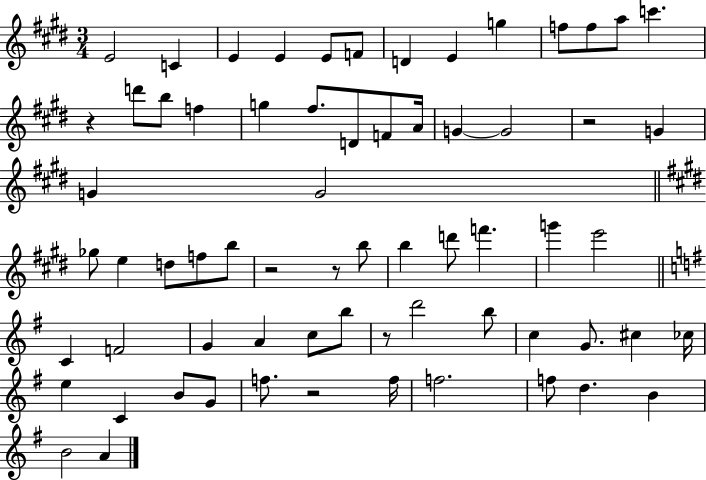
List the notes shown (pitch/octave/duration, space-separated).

E4/h C4/q E4/q E4/q E4/e F4/e D4/q E4/q G5/q F5/e F5/e A5/e C6/q. R/q D6/e B5/e F5/q G5/q F#5/e. D4/e F4/e A4/s G4/q G4/h R/h G4/q G4/q G4/h Gb5/e E5/q D5/e F5/e B5/e R/h R/e B5/e B5/q D6/e F6/q. G6/q E6/h C4/q F4/h G4/q A4/q C5/e B5/e R/e D6/h B5/e C5/q G4/e. C#5/q Cb5/s E5/q C4/q B4/e G4/e F5/e. R/h F5/s F5/h. F5/e D5/q. B4/q B4/h A4/q